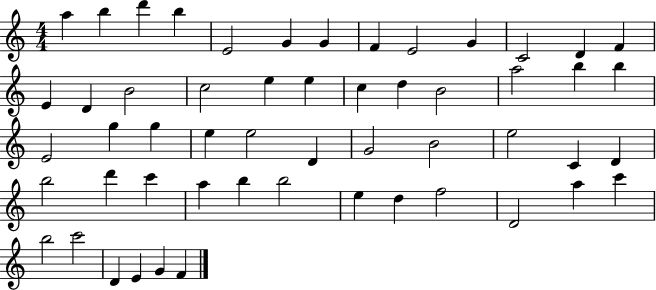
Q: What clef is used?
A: treble